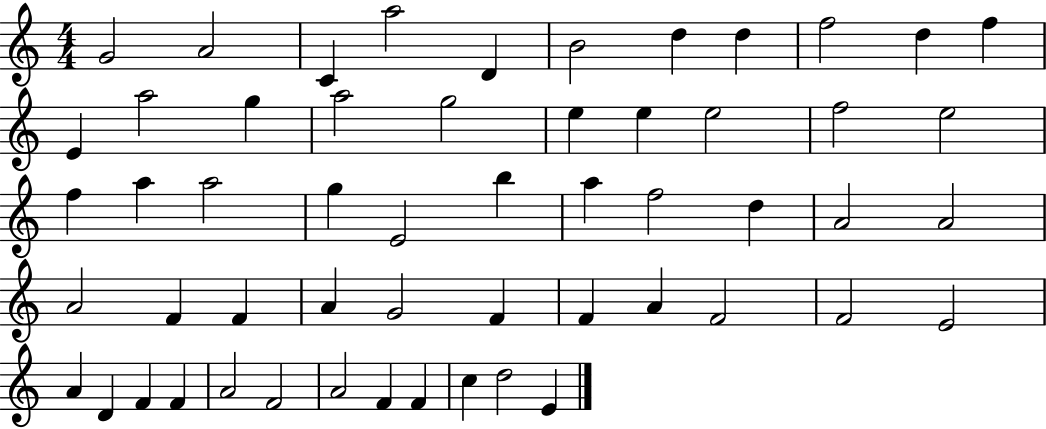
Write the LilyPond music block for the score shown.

{
  \clef treble
  \numericTimeSignature
  \time 4/4
  \key c \major
  g'2 a'2 | c'4 a''2 d'4 | b'2 d''4 d''4 | f''2 d''4 f''4 | \break e'4 a''2 g''4 | a''2 g''2 | e''4 e''4 e''2 | f''2 e''2 | \break f''4 a''4 a''2 | g''4 e'2 b''4 | a''4 f''2 d''4 | a'2 a'2 | \break a'2 f'4 f'4 | a'4 g'2 f'4 | f'4 a'4 f'2 | f'2 e'2 | \break a'4 d'4 f'4 f'4 | a'2 f'2 | a'2 f'4 f'4 | c''4 d''2 e'4 | \break \bar "|."
}